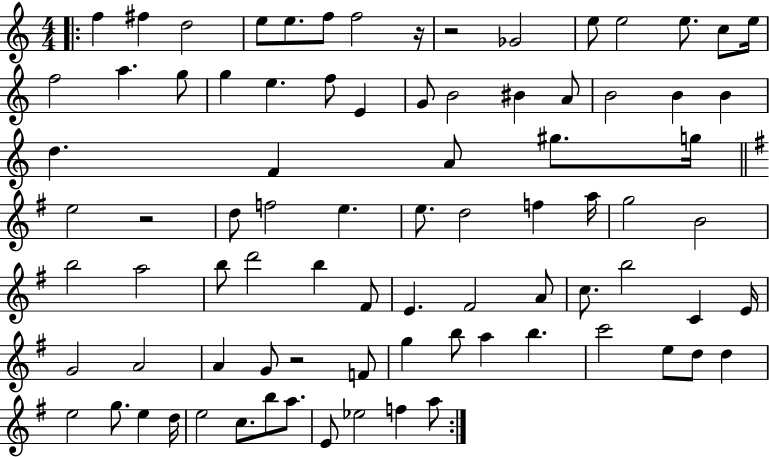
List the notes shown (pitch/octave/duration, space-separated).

F5/q F#5/q D5/h E5/e E5/e. F5/e F5/h R/s R/h Gb4/h E5/e E5/h E5/e. C5/e E5/s F5/h A5/q. G5/e G5/q E5/q. F5/e E4/q G4/e B4/h B#4/q A4/e B4/h B4/q B4/q D5/q. F4/q A4/e G#5/e. G5/s E5/h R/h D5/e F5/h E5/q. E5/e. D5/h F5/q A5/s G5/h B4/h B5/h A5/h B5/e D6/h B5/q F#4/e E4/q. F#4/h A4/e C5/e. B5/h C4/q E4/s G4/h A4/h A4/q G4/e R/h F4/e G5/q B5/e A5/q B5/q. C6/h E5/e D5/e D5/q E5/h G5/e. E5/q D5/s E5/h C5/e. B5/e A5/e. E4/e Eb5/h F5/q A5/e